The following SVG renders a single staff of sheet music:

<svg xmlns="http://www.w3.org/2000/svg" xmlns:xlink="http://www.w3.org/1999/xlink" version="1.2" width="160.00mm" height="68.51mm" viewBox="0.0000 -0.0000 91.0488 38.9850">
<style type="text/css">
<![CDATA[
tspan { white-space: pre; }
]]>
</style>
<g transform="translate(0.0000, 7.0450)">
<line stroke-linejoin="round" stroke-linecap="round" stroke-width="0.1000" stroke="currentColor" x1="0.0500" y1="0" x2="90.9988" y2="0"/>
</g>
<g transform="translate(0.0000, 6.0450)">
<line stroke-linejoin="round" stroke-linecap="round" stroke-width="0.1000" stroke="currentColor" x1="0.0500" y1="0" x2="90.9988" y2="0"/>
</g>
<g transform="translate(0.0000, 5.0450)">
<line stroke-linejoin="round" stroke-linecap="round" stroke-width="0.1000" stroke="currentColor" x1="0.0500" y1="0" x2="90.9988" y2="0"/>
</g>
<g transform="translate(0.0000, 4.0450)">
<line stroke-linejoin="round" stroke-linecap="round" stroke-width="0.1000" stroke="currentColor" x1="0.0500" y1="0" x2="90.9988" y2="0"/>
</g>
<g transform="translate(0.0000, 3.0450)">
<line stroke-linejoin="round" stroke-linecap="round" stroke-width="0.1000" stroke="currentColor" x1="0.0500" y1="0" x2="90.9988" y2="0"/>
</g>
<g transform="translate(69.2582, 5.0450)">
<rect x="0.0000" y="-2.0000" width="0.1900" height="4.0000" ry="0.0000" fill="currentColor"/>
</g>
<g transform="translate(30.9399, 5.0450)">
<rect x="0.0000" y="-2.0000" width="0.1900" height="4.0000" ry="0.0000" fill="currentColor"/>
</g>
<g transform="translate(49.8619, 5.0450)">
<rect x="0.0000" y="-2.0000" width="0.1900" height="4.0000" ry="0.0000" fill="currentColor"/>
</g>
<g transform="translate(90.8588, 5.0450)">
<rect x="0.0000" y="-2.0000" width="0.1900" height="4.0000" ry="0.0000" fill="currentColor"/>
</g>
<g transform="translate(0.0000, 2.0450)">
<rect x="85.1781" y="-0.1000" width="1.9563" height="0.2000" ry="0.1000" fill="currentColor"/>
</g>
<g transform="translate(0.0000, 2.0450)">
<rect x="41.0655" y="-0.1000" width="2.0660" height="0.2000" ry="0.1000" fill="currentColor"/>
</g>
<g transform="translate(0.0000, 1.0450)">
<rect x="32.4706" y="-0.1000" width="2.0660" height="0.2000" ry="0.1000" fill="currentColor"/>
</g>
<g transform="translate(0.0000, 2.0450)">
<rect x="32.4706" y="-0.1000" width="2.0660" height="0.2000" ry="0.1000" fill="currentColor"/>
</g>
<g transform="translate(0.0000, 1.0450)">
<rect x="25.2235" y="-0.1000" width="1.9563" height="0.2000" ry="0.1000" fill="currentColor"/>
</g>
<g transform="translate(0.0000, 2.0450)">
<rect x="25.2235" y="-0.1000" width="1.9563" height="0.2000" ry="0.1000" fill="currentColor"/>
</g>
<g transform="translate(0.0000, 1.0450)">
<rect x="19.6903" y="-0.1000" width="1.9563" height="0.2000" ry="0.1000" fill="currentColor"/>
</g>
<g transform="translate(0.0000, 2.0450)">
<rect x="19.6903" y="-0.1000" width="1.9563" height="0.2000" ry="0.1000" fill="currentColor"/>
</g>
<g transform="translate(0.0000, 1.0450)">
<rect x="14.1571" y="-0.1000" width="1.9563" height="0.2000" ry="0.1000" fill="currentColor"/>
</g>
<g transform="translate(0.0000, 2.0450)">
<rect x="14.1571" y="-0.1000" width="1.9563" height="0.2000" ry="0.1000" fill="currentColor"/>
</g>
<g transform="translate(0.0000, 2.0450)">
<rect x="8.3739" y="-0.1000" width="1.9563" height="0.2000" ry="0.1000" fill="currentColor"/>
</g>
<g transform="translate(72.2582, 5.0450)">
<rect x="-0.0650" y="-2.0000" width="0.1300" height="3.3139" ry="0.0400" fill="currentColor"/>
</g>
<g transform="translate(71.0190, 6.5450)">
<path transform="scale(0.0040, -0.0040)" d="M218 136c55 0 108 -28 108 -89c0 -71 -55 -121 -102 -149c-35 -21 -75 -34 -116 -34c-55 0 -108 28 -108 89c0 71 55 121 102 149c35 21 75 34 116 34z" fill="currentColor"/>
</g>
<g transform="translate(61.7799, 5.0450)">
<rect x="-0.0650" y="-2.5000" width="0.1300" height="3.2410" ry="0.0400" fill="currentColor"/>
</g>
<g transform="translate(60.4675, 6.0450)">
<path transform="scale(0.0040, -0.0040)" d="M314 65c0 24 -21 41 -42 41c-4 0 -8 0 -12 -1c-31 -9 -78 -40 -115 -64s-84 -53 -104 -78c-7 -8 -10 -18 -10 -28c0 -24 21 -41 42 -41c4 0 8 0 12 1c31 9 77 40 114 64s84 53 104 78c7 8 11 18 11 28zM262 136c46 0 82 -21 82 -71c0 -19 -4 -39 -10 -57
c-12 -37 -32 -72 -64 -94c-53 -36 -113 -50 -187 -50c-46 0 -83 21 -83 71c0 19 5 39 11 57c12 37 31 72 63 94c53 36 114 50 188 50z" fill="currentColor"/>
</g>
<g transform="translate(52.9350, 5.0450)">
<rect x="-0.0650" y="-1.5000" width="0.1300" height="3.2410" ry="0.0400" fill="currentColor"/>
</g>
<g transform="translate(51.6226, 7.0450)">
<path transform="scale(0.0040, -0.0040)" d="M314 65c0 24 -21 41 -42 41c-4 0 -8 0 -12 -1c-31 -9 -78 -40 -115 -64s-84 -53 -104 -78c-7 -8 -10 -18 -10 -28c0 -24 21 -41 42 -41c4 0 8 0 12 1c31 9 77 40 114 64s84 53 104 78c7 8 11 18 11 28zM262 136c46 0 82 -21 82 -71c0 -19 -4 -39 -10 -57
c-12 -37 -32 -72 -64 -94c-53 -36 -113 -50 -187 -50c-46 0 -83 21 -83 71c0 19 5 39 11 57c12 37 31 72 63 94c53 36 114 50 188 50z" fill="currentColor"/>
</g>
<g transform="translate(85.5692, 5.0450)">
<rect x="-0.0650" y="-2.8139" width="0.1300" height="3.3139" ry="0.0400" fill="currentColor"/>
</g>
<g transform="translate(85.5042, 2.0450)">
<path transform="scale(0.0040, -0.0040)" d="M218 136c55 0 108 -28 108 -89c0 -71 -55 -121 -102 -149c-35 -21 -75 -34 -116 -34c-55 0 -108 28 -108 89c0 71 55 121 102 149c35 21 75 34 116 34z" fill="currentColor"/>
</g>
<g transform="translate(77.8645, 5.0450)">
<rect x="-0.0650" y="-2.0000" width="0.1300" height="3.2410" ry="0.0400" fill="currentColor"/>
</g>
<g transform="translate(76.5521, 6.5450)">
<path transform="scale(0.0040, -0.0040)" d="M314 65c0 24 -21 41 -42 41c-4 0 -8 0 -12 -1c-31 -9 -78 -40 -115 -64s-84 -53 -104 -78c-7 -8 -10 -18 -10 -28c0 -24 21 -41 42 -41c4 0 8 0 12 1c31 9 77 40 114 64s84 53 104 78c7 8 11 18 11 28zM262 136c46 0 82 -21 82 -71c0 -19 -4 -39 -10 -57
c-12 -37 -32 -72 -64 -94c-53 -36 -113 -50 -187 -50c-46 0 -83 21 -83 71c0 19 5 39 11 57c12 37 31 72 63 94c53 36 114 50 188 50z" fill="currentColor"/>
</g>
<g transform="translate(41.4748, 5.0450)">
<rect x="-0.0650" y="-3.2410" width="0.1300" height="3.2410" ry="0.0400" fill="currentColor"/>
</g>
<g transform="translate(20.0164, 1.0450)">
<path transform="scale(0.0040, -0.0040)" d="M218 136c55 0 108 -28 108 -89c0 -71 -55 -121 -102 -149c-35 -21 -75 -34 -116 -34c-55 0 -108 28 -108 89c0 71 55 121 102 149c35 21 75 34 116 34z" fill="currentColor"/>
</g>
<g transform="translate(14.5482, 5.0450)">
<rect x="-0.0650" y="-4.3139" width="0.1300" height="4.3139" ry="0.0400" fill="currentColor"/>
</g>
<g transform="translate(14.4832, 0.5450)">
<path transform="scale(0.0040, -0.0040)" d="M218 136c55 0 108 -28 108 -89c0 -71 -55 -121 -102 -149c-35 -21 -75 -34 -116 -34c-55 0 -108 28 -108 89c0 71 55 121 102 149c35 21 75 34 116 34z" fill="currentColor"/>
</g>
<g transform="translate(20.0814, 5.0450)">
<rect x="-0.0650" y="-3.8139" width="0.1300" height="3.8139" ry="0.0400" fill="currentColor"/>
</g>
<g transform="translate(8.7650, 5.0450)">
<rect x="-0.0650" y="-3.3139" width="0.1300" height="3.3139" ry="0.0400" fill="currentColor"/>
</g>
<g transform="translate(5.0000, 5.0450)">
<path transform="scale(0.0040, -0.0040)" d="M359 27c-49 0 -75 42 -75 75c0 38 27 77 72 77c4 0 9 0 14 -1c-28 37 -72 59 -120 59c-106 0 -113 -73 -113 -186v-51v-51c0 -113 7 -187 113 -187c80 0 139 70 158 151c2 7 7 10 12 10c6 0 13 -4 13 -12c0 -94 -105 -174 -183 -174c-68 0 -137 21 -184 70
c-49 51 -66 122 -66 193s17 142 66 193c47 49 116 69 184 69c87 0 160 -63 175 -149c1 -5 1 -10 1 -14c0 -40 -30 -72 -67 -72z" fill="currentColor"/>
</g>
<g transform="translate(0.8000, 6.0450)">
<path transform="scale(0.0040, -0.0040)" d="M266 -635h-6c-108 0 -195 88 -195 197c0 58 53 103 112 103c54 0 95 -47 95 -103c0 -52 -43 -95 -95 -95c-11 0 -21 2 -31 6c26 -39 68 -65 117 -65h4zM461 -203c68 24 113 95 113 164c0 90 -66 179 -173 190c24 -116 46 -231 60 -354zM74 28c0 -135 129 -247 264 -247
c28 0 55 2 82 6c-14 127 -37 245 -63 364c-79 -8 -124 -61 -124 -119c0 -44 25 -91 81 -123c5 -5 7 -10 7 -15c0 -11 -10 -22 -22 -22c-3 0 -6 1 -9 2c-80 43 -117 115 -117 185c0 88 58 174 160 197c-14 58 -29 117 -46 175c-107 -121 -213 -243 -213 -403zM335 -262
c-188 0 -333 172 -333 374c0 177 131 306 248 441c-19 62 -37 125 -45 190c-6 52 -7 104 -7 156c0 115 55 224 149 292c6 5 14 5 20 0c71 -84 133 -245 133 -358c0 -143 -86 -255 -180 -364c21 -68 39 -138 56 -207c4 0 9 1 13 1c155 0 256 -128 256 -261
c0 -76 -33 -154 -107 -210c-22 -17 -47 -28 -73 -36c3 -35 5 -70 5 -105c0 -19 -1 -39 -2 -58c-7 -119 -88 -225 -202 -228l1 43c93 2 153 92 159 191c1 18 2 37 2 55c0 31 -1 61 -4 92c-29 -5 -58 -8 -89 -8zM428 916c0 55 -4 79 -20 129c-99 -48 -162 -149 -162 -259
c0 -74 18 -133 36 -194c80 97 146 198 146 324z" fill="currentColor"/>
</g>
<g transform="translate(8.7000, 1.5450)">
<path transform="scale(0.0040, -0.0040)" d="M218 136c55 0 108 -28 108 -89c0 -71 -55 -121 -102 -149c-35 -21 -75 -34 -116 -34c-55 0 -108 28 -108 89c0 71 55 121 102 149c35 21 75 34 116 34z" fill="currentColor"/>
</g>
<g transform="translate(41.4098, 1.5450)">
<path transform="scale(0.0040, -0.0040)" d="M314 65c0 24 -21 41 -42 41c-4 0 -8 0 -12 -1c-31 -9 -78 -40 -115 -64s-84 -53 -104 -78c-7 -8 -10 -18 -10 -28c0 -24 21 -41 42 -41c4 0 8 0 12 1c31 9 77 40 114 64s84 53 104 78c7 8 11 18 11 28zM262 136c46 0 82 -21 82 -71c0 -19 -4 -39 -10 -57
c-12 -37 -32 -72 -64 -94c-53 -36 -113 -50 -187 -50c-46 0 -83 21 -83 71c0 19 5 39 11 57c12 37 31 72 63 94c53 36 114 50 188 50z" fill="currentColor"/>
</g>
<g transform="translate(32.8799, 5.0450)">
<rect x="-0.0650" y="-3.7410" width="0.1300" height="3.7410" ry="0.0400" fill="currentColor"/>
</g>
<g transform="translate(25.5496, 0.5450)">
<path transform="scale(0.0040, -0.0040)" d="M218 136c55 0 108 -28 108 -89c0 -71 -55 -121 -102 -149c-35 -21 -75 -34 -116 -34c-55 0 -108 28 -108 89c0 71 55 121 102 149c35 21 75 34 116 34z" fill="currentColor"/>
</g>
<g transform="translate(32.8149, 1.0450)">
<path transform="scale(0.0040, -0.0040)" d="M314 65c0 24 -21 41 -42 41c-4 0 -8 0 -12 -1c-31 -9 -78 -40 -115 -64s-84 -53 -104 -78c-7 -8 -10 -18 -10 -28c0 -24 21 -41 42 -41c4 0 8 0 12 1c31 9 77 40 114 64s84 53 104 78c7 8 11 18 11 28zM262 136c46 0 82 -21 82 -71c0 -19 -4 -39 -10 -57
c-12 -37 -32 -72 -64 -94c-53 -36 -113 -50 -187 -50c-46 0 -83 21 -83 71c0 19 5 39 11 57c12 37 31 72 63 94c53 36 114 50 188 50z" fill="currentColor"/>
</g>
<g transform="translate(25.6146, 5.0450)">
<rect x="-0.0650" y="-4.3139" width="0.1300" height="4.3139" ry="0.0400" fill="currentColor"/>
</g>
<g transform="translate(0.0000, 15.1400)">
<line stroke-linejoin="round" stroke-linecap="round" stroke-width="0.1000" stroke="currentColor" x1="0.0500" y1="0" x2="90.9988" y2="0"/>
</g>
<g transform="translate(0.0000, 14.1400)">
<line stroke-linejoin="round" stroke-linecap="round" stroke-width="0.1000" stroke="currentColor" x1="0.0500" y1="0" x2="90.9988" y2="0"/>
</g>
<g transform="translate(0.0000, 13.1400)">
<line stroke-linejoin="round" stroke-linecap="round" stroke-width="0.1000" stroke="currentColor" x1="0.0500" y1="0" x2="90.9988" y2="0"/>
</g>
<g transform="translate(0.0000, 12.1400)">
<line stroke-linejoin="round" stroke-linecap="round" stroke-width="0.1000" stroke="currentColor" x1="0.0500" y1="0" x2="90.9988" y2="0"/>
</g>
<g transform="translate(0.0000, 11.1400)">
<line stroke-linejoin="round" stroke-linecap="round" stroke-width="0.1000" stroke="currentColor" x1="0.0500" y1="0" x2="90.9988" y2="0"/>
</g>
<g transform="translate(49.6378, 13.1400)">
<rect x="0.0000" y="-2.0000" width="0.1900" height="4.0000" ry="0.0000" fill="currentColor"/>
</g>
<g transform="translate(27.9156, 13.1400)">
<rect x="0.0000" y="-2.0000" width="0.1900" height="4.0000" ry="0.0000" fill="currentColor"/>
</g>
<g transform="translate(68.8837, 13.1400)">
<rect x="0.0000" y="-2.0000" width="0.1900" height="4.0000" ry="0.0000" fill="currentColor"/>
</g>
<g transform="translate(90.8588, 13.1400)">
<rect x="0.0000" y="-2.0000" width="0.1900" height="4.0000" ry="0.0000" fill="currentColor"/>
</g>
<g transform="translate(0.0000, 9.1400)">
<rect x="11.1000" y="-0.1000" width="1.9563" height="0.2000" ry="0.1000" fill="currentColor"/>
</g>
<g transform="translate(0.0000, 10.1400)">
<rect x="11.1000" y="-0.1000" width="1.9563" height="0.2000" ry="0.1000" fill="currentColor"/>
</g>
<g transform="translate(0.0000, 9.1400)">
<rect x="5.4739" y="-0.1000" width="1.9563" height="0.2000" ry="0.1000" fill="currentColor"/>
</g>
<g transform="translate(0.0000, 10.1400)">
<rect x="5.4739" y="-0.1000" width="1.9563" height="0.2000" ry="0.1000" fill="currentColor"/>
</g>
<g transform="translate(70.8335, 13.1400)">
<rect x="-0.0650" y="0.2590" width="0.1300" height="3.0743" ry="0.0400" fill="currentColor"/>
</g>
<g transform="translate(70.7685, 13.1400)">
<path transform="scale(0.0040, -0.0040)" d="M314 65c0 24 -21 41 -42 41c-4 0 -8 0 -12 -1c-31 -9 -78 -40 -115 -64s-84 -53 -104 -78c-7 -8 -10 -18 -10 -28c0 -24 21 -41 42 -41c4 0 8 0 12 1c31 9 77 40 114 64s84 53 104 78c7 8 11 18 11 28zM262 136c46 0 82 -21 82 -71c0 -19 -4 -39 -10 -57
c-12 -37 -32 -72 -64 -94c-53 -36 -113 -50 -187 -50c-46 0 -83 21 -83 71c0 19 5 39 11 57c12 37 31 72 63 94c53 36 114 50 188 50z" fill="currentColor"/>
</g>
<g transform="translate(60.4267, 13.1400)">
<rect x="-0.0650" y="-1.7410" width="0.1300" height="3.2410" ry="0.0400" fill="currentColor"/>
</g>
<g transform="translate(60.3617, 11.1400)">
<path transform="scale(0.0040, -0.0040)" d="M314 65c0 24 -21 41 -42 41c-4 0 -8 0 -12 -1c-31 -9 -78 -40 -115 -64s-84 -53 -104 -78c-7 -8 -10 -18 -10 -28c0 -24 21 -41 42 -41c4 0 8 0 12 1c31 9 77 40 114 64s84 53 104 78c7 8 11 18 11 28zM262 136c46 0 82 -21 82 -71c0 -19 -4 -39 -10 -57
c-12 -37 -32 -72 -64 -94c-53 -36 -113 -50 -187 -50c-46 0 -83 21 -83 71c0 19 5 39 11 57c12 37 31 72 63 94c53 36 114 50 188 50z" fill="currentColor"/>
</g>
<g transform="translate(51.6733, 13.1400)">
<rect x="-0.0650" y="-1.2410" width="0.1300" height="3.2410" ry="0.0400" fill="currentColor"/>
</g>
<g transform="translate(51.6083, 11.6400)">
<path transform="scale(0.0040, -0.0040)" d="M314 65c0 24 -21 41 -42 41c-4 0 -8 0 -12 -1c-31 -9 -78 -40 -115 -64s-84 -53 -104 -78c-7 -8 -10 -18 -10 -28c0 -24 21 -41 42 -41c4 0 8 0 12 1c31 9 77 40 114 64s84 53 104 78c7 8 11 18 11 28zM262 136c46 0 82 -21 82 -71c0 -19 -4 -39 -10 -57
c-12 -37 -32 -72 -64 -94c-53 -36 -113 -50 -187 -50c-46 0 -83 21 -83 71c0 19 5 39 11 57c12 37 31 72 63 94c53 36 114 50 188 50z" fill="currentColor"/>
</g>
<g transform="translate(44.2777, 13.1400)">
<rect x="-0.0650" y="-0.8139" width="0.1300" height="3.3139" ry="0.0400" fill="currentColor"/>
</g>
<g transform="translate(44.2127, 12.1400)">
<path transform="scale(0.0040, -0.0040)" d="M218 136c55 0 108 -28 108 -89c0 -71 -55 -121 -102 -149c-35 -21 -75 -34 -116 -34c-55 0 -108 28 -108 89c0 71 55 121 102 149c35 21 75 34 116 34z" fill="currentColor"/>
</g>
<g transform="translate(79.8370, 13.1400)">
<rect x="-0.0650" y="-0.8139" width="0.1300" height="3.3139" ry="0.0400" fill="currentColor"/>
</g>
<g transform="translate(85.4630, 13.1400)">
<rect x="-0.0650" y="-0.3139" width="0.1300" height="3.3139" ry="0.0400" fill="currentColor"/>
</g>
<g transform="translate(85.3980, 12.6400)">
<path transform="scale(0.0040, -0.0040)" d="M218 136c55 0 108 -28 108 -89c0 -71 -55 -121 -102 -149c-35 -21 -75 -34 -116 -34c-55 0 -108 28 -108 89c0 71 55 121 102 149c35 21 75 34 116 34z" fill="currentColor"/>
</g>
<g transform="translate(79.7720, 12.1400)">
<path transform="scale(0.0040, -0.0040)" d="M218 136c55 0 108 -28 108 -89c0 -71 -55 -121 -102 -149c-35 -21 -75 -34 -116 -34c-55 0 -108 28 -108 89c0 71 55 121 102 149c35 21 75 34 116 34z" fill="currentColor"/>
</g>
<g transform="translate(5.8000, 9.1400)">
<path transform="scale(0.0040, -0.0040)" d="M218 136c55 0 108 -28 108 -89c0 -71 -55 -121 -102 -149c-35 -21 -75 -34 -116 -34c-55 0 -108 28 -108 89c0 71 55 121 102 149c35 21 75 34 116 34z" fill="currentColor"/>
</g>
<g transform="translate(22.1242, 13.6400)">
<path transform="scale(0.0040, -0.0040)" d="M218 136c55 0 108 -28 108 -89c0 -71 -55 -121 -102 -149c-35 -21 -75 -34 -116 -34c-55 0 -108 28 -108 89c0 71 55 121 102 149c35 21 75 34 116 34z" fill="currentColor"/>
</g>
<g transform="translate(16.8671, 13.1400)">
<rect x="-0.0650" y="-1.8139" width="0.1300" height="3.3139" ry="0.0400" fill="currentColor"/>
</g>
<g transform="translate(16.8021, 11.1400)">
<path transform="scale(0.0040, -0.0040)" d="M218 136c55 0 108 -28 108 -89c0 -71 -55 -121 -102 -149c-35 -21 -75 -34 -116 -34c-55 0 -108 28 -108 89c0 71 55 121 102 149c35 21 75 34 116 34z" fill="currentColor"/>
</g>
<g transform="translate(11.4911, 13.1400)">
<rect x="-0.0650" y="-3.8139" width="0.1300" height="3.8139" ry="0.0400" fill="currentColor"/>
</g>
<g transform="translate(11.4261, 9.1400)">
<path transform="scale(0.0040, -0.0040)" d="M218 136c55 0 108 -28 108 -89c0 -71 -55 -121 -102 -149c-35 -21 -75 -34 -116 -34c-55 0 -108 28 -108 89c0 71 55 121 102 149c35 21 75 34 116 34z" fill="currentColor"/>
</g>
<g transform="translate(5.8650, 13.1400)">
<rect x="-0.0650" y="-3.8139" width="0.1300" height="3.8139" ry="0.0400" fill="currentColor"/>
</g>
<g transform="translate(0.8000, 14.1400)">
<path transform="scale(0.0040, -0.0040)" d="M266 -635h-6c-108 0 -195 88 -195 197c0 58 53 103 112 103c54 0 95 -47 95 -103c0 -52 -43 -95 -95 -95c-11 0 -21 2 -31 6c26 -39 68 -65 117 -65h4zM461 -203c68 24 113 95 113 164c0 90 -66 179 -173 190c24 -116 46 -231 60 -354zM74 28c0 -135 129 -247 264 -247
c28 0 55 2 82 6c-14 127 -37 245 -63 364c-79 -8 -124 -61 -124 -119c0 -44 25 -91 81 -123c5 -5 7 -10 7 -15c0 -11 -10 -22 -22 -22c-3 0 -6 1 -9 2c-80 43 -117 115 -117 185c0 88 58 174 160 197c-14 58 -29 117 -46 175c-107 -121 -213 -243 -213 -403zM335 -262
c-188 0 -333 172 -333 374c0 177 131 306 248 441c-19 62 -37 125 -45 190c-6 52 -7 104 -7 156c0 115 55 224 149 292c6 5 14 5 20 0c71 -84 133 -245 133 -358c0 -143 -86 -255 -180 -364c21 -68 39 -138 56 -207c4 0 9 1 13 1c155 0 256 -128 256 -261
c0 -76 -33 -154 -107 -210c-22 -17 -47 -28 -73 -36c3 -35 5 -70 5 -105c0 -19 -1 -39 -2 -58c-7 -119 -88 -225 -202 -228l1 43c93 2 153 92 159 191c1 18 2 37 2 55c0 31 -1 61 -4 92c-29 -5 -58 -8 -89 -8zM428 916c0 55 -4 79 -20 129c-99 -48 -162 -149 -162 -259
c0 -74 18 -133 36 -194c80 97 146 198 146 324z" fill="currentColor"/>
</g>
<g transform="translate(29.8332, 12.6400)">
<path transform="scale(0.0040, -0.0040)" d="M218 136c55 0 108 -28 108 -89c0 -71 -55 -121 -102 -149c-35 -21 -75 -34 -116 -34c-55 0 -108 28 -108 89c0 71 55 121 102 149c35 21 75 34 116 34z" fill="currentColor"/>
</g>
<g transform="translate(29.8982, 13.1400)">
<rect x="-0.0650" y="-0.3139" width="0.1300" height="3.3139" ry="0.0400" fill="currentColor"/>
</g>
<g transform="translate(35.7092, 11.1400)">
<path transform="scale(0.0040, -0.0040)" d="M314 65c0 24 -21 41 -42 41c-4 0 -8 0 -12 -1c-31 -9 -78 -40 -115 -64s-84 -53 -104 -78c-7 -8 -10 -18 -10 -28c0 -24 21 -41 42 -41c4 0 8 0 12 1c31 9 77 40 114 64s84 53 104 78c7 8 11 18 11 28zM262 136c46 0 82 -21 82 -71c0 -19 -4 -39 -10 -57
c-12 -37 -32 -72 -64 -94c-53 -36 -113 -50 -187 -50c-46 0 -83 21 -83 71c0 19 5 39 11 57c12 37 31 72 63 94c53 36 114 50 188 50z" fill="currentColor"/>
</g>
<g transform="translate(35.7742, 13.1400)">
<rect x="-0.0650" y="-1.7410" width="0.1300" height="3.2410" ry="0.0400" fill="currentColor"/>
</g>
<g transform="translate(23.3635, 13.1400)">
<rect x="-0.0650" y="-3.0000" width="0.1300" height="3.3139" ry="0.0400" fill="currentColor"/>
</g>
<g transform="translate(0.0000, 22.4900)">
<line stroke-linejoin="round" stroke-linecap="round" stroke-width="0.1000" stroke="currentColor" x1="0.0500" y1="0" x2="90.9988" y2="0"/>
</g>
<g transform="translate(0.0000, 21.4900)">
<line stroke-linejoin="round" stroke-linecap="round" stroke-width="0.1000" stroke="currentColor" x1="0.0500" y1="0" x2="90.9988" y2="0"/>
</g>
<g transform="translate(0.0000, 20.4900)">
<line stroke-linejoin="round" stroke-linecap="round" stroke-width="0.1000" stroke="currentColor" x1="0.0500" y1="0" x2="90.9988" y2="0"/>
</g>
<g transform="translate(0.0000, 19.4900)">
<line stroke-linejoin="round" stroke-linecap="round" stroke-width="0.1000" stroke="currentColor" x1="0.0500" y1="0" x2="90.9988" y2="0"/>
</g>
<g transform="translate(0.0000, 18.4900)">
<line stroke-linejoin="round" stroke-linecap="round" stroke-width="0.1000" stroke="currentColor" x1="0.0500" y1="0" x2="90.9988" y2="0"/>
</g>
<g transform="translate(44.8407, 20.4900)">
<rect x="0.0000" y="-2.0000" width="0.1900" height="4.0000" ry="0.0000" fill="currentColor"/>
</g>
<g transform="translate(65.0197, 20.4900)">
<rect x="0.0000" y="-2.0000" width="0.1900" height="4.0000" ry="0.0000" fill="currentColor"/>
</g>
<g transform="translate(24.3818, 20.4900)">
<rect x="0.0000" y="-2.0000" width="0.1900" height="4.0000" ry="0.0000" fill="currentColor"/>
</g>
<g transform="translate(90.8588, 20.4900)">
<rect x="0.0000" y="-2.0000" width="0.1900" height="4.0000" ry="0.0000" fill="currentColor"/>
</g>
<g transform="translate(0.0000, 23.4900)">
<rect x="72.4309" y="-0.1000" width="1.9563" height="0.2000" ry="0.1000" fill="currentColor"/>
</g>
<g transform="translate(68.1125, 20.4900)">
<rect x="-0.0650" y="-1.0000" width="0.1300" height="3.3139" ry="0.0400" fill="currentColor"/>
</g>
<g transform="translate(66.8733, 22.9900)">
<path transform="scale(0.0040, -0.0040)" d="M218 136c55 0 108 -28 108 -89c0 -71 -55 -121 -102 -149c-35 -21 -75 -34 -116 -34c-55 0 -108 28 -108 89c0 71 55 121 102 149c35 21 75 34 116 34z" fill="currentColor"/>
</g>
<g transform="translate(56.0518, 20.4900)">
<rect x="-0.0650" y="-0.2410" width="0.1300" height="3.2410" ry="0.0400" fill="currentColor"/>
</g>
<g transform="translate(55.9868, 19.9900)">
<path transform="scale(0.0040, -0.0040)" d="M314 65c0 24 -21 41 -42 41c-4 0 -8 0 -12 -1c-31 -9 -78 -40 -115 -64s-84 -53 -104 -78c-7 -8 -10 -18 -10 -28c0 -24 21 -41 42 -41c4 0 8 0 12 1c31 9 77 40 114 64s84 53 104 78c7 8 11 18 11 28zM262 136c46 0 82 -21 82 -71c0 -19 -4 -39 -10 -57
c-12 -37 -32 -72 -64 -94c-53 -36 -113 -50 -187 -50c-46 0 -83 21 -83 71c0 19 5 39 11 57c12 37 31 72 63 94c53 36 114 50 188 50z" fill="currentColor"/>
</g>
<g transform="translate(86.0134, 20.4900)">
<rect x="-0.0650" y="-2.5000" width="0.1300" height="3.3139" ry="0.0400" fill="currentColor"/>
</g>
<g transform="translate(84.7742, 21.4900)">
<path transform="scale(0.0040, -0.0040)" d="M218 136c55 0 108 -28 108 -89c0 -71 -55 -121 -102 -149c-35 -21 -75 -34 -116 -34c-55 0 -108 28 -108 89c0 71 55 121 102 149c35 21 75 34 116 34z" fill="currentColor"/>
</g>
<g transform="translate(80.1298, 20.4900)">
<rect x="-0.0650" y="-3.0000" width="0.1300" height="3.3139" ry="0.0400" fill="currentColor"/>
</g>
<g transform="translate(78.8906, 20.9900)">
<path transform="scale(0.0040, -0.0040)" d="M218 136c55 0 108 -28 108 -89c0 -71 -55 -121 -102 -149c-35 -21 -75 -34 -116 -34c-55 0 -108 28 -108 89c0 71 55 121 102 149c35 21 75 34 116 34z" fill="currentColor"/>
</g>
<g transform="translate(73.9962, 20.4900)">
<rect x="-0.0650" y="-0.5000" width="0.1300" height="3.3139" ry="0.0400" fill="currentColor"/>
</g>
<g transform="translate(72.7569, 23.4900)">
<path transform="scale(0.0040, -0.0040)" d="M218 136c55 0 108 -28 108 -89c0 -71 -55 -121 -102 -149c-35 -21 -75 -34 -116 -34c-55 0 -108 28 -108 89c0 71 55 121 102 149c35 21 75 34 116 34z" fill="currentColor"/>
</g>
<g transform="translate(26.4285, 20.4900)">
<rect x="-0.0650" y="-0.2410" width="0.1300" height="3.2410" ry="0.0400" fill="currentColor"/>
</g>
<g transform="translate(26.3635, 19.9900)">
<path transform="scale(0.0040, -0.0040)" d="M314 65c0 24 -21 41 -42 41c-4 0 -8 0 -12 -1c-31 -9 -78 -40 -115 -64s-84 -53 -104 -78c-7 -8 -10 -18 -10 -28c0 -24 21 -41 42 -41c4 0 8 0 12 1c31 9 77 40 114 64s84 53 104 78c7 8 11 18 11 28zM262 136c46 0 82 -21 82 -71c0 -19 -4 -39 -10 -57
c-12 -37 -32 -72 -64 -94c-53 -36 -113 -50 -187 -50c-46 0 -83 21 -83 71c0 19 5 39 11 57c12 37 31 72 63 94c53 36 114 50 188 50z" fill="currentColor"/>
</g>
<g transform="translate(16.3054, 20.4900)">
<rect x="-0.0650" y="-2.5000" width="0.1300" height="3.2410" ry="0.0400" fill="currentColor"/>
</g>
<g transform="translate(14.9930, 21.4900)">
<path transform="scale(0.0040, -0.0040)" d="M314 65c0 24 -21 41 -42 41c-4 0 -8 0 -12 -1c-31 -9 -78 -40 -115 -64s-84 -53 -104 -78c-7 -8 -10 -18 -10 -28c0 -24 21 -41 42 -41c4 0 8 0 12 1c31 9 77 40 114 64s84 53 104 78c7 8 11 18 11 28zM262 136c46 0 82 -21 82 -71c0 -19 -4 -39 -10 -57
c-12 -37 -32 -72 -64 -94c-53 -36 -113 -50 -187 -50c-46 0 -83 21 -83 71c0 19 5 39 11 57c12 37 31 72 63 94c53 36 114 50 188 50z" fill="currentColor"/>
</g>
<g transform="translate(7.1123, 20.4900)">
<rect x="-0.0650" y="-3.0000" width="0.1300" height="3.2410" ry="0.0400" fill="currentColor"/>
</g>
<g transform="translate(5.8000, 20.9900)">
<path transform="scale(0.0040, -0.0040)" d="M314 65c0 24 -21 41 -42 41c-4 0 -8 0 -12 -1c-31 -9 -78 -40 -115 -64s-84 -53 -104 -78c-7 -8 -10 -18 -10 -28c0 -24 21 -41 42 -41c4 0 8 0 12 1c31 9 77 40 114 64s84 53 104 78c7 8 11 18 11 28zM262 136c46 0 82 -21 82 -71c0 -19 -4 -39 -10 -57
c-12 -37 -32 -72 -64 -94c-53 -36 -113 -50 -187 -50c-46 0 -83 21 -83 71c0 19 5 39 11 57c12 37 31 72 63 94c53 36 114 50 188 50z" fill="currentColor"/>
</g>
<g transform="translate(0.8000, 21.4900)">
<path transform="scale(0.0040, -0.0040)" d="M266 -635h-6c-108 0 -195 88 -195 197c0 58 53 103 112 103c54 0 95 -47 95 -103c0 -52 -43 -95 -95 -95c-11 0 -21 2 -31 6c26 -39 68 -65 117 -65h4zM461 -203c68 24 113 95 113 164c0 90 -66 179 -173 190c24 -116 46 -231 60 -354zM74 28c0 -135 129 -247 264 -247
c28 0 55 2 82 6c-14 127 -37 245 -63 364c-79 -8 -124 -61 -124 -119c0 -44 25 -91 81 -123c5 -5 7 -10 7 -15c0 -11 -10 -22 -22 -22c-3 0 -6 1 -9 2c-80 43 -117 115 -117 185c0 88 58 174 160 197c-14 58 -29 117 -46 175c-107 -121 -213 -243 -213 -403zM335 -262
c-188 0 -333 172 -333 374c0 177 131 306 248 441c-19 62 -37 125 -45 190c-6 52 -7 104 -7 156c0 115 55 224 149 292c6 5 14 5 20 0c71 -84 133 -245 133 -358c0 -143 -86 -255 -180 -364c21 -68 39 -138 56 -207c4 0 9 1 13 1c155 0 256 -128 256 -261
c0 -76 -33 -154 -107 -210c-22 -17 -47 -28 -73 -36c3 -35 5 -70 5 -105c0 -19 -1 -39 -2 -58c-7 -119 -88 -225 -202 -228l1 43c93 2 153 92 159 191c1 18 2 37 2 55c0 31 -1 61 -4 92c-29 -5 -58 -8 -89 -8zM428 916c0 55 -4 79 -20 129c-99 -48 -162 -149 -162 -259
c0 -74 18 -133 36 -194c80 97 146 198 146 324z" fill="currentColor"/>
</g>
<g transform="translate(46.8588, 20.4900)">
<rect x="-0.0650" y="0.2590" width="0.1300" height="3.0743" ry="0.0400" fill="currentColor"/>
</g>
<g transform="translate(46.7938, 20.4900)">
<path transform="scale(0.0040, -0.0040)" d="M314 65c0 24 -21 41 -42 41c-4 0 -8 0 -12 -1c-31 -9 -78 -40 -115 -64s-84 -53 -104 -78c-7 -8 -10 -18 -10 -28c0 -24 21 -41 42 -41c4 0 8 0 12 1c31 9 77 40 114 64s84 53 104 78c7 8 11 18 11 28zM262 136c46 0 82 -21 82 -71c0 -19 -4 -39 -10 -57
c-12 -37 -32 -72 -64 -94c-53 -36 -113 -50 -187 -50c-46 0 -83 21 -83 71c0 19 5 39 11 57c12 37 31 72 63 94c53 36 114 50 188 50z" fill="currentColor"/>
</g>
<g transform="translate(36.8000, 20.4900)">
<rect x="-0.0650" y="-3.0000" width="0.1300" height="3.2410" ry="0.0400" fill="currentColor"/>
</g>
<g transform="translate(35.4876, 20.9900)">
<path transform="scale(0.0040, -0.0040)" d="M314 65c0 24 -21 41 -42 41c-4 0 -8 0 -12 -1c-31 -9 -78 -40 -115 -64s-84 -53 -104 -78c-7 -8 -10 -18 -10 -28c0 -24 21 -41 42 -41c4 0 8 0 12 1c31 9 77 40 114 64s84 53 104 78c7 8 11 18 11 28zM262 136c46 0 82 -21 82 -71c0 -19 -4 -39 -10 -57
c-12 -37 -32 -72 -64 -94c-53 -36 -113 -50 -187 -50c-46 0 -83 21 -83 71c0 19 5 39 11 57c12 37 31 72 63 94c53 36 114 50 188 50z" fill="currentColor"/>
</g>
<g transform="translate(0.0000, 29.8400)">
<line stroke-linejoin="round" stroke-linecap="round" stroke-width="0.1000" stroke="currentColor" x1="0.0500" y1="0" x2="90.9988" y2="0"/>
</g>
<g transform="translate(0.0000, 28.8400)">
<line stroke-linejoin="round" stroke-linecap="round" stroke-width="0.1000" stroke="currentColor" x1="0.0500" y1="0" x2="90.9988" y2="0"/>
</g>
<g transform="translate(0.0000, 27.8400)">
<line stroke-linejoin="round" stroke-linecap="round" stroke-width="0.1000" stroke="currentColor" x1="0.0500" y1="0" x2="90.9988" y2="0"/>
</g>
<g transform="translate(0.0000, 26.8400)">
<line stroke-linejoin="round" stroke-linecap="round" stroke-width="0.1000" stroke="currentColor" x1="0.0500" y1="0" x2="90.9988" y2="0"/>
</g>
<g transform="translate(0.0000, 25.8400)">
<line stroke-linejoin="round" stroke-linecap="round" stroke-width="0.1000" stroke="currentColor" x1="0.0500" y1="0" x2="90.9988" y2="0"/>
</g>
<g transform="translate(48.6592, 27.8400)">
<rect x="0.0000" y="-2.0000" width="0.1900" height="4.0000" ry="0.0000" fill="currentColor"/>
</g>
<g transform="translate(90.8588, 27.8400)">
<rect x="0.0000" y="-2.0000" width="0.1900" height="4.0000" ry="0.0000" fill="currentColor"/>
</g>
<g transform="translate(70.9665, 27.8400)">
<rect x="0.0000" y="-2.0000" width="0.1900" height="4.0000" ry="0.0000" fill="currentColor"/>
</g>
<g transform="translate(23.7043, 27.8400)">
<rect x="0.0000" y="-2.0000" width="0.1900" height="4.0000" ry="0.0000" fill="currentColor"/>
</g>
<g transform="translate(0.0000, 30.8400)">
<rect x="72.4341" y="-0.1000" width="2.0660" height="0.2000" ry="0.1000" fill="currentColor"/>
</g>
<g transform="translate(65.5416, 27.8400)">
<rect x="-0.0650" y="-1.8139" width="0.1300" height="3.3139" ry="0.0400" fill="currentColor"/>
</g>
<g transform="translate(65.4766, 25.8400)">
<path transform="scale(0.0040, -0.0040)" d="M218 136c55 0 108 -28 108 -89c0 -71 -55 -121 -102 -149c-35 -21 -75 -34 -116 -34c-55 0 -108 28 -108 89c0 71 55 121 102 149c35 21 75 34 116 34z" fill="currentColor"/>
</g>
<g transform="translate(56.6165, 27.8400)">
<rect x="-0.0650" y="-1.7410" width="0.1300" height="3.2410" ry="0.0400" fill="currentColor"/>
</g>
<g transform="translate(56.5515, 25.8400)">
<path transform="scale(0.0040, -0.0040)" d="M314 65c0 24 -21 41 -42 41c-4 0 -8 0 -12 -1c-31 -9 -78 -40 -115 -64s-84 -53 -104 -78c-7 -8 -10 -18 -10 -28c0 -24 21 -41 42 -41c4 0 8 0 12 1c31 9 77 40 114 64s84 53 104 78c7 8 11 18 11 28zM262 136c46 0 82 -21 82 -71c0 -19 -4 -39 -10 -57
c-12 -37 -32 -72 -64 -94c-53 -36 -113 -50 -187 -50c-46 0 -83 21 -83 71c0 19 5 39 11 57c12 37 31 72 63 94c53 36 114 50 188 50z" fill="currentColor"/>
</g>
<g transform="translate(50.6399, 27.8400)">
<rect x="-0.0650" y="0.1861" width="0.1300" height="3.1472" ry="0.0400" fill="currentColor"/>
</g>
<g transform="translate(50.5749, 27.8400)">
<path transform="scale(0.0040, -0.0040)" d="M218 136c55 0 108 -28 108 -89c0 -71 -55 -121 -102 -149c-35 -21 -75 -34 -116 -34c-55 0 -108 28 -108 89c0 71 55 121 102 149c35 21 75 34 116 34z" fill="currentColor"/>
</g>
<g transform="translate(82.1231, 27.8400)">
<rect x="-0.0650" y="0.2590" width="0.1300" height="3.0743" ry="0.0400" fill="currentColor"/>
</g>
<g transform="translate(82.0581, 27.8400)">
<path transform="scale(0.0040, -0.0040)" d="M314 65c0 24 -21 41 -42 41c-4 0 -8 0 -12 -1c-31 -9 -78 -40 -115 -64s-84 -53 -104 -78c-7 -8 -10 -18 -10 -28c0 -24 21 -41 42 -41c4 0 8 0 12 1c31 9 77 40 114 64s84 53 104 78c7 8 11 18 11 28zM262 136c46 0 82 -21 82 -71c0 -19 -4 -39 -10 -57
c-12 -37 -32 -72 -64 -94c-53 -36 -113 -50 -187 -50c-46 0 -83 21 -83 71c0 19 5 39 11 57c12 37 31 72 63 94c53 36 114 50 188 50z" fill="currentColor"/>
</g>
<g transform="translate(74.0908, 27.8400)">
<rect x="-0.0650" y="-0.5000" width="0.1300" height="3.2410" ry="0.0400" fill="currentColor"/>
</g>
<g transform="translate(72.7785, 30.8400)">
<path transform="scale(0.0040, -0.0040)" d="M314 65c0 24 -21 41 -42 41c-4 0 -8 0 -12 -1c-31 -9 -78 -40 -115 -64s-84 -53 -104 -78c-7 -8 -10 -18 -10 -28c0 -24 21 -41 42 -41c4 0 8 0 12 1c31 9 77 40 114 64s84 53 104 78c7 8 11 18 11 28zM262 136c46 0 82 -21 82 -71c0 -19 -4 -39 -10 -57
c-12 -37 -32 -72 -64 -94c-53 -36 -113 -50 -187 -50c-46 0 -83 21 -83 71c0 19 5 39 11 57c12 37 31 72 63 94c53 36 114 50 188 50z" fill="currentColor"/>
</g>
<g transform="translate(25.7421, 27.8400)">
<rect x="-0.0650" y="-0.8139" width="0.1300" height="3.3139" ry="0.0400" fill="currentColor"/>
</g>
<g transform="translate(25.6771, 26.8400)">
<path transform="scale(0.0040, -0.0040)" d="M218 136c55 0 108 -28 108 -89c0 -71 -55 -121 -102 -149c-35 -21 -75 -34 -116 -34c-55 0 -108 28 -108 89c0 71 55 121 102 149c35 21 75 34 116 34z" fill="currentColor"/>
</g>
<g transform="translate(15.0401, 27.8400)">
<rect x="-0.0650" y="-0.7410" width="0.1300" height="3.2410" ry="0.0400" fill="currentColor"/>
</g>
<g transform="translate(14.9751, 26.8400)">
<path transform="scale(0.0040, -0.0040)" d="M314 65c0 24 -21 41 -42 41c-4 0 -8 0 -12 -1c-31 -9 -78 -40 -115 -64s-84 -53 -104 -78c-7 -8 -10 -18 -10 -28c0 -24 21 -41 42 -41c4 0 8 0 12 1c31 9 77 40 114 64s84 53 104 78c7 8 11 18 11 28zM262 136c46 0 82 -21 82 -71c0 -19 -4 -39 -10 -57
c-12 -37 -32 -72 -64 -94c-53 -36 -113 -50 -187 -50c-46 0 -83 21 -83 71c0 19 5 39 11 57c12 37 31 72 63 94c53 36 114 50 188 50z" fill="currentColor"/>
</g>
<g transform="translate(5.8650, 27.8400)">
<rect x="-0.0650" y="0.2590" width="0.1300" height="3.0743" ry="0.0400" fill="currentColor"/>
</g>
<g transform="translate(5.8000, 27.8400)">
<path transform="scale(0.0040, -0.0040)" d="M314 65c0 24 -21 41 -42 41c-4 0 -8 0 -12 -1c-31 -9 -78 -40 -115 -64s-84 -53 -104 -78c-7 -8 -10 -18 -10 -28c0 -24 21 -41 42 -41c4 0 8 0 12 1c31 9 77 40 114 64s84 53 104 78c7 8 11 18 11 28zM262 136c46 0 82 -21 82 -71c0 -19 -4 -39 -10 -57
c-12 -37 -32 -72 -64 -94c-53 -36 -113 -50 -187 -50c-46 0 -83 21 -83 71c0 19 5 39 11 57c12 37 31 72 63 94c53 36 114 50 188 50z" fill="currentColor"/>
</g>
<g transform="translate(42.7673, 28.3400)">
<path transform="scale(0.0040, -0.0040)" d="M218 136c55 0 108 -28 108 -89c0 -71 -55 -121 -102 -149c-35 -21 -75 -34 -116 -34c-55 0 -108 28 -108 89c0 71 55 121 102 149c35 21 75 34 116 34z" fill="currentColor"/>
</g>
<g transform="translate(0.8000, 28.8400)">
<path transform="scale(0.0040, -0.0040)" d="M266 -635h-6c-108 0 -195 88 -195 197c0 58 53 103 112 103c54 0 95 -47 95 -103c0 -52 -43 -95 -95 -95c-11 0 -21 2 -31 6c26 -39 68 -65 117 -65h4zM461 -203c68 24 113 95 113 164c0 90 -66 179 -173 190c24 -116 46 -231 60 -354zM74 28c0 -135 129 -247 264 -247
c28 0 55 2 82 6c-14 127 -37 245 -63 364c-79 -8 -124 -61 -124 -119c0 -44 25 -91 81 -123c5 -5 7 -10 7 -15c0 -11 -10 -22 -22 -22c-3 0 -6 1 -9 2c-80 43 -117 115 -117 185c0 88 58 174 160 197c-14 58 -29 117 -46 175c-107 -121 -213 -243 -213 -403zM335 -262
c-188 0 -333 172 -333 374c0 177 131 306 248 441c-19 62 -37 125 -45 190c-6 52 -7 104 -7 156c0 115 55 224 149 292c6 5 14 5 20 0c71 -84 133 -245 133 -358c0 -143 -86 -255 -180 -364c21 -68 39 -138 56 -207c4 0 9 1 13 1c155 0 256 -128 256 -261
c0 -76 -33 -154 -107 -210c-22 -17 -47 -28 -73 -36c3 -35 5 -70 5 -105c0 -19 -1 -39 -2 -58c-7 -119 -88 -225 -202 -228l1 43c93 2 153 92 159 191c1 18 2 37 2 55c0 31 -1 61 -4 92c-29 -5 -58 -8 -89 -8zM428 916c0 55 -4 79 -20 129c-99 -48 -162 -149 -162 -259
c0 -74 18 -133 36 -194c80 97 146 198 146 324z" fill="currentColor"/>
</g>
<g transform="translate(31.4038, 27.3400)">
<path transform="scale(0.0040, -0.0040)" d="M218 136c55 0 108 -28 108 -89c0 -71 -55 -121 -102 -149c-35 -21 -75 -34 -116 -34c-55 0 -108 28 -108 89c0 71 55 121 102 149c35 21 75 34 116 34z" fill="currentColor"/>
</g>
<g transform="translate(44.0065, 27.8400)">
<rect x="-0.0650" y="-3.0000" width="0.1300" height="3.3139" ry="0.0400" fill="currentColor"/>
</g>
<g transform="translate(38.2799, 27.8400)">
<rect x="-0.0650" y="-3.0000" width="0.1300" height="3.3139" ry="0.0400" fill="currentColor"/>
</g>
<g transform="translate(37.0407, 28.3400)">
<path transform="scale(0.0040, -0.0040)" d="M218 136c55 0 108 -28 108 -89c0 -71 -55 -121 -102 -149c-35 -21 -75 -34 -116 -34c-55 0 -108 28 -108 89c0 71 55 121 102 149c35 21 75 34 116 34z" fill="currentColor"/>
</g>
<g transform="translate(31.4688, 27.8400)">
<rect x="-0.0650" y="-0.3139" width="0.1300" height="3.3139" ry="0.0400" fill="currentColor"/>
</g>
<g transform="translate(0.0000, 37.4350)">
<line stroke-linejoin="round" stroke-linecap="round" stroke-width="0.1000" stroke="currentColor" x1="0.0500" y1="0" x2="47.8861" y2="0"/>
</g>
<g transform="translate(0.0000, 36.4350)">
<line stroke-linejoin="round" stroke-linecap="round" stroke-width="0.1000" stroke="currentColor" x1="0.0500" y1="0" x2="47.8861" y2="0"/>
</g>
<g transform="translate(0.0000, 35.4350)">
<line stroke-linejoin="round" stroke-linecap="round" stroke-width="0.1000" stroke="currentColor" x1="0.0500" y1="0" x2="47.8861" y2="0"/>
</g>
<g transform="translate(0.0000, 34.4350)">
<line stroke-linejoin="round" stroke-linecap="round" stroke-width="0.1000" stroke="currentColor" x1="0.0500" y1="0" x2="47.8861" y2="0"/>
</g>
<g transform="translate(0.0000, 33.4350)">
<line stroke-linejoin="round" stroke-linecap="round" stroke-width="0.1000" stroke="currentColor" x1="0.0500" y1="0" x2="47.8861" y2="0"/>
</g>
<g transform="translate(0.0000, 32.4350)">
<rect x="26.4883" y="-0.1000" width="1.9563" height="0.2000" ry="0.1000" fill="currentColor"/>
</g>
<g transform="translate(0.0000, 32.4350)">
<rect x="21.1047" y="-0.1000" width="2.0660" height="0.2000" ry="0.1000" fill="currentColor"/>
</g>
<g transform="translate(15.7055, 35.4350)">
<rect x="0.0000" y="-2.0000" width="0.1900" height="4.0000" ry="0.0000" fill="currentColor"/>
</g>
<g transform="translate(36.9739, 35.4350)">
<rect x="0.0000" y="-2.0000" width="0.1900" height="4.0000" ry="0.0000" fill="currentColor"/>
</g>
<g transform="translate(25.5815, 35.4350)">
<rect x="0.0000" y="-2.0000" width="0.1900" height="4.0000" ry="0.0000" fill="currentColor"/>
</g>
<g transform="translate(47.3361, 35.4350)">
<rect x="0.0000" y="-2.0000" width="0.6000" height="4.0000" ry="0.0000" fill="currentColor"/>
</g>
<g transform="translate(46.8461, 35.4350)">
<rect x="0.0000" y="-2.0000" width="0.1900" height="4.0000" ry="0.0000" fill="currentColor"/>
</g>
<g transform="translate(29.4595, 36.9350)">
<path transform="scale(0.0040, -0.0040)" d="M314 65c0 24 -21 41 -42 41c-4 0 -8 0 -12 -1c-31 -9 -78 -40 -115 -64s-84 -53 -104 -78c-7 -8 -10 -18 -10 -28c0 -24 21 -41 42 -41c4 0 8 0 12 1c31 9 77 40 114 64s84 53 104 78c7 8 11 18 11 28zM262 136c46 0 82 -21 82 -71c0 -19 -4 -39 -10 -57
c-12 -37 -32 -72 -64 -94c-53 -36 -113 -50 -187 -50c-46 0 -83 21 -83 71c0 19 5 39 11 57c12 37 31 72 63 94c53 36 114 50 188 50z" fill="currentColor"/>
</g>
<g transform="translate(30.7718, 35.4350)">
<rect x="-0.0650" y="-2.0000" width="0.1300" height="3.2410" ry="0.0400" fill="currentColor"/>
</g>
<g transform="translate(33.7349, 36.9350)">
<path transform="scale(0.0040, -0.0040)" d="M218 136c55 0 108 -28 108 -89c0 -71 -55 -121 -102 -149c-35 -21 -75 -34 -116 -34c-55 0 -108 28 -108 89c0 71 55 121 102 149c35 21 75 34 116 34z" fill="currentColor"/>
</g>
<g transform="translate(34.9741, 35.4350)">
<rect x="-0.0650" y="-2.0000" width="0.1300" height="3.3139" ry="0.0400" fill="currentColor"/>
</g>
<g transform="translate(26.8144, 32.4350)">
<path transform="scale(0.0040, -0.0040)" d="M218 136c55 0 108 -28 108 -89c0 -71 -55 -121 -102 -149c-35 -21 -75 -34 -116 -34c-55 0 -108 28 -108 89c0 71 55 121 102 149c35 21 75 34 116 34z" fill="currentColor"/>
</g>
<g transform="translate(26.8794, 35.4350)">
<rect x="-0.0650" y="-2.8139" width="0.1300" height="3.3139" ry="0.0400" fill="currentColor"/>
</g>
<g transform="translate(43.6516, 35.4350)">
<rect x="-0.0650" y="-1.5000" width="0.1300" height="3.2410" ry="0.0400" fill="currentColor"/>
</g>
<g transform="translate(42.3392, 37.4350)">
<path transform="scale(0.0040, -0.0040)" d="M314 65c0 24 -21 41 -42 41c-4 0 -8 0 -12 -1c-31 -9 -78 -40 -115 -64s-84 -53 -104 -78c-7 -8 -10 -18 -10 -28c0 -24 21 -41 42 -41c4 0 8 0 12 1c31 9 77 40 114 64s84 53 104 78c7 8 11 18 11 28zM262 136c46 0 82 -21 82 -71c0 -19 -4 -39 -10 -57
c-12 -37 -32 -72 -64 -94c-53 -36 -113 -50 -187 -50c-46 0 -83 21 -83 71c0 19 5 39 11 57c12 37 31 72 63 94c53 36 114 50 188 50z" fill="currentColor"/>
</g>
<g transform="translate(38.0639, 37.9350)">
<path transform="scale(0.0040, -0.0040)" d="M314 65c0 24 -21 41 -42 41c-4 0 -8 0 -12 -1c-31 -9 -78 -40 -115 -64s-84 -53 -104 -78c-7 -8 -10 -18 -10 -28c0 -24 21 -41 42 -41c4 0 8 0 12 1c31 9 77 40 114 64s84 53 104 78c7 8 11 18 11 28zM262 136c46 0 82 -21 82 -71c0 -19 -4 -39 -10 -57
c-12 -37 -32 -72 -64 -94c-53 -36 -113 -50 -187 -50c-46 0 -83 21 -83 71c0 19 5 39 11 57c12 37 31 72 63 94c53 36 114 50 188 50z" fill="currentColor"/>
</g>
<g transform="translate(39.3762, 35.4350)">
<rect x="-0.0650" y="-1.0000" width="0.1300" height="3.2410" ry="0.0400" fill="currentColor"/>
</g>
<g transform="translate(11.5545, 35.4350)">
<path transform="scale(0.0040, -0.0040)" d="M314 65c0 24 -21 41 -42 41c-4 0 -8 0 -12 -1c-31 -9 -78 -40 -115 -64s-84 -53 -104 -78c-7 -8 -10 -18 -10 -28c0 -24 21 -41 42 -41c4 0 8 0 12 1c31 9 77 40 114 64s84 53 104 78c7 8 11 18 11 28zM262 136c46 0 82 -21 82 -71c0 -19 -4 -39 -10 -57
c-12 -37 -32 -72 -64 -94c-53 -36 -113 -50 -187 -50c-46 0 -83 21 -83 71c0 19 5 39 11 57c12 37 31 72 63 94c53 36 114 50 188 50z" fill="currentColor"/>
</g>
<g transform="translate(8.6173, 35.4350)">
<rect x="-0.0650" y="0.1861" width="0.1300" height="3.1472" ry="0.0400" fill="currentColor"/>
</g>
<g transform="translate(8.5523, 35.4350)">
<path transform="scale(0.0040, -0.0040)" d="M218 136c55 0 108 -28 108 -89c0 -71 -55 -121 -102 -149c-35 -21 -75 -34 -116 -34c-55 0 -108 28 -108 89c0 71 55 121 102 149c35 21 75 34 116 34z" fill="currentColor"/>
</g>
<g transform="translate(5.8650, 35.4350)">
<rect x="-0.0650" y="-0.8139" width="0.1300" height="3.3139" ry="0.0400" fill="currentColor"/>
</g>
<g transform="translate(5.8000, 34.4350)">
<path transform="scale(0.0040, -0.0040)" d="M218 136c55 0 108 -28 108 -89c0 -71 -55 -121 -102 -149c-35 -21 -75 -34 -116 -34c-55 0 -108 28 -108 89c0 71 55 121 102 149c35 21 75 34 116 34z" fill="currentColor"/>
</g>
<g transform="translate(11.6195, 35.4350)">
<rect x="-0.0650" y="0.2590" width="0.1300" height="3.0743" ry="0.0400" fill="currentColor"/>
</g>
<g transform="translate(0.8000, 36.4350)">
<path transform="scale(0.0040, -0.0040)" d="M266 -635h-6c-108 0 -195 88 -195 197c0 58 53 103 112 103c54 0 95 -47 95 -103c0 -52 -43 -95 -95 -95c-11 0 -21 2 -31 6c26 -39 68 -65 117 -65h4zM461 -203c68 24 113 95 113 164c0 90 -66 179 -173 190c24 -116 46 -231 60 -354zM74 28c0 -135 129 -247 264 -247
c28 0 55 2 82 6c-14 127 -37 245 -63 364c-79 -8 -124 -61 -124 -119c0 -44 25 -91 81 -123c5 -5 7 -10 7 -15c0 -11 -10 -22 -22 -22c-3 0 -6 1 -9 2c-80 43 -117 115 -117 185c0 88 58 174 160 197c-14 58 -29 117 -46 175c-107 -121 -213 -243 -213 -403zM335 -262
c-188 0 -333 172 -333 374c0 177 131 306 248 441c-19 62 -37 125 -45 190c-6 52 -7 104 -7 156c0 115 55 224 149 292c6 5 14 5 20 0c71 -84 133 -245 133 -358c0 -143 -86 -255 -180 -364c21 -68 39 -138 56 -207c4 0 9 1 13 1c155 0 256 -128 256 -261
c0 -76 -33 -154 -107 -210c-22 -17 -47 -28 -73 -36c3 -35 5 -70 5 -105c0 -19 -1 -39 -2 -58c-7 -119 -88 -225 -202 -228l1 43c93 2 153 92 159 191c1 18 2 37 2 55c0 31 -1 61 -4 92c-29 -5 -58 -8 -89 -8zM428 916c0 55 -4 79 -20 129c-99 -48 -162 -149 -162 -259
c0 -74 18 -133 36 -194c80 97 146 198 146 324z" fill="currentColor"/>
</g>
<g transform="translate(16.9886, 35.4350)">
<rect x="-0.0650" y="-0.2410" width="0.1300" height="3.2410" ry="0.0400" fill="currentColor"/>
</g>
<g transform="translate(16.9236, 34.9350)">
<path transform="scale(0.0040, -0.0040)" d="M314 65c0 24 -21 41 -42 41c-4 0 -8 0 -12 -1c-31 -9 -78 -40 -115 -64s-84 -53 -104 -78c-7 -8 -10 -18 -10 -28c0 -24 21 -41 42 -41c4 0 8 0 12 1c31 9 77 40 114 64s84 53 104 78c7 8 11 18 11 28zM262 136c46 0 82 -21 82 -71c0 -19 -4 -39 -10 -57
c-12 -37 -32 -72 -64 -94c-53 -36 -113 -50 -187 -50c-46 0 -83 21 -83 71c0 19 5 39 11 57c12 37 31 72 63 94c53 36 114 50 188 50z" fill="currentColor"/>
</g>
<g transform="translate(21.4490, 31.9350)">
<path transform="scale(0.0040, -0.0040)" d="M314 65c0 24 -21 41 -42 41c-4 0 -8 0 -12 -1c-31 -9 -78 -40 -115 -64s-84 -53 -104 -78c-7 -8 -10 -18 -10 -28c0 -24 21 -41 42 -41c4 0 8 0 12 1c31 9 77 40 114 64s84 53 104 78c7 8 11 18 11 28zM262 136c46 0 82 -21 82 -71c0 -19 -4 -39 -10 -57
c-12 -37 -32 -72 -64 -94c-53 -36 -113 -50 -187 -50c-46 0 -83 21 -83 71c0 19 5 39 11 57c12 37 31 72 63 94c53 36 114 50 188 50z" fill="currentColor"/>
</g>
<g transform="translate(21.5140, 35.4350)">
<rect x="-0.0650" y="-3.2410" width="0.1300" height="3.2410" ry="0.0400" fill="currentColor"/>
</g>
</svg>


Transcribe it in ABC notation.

X:1
T:
M:C
L:1/8
K:C
b2 d'2 c'2 d'2 | c'4 b4 | E4 G4 | F2 F4 a2 |
c'2 c'2 f2 A2 | c2 f4 d2 | e4 f4 | B4 d2 c2 |
A4 G4 | c4 A4 | B4 c4 | D2 C2 A2 G2 |
B4 d4 | d2 c2 A2 A2 | B2 f4 f2 | C4 B4 |
d2 B2 B4 | c4 b4 | a2 F4 F2 | D4 E4 |]